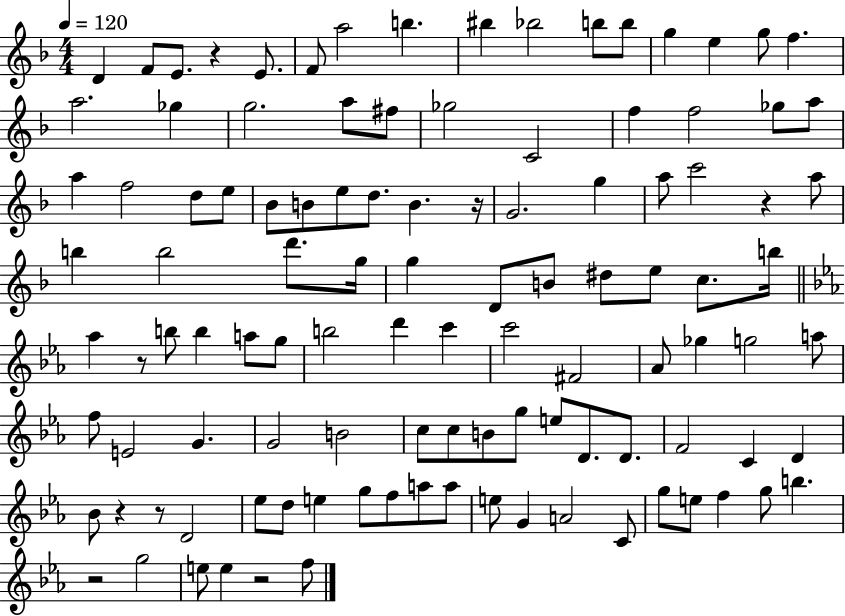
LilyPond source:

{
  \clef treble
  \numericTimeSignature
  \time 4/4
  \key f \major
  \tempo 4 = 120
  d'4 f'8 e'8. r4 e'8. | f'8 a''2 b''4. | bis''4 bes''2 b''8 b''8 | g''4 e''4 g''8 f''4. | \break a''2. ges''4 | g''2. a''8 fis''8 | ges''2 c'2 | f''4 f''2 ges''8 a''8 | \break a''4 f''2 d''8 e''8 | bes'8 b'8 e''8 d''8. b'4. r16 | g'2. g''4 | a''8 c'''2 r4 a''8 | \break b''4 b''2 d'''8. g''16 | g''4 d'8 b'8 dis''8 e''8 c''8. b''16 | \bar "||" \break \key ees \major aes''4 r8 b''8 b''4 a''8 g''8 | b''2 d'''4 c'''4 | c'''2 fis'2 | aes'8 ges''4 g''2 a''8 | \break f''8 e'2 g'4. | g'2 b'2 | c''8 c''8 b'8 g''8 e''8 d'8. d'8. | f'2 c'4 d'4 | \break bes'8 r4 r8 d'2 | ees''8 d''8 e''4 g''8 f''8 a''8 a''8 | e''8 g'4 a'2 c'8 | g''8 e''8 f''4 g''8 b''4. | \break r2 g''2 | e''8 e''4 r2 f''8 | \bar "|."
}